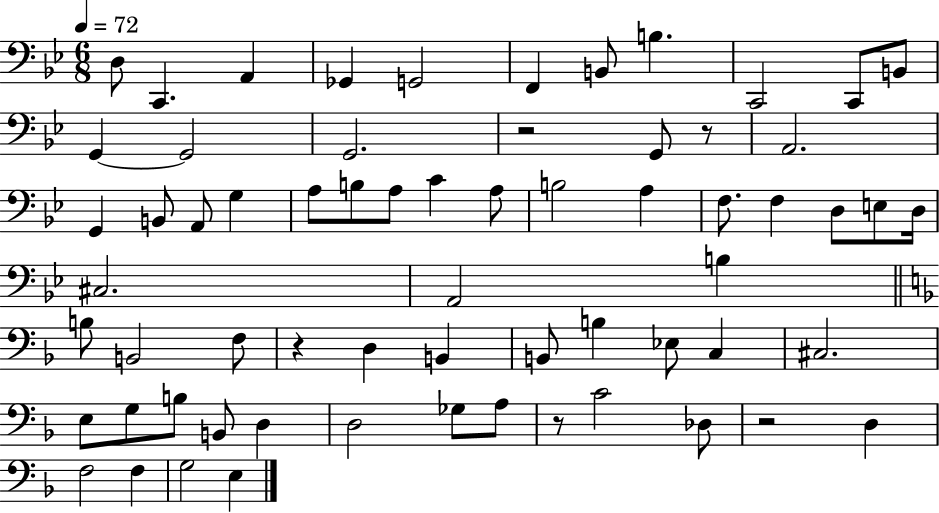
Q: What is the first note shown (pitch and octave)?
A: D3